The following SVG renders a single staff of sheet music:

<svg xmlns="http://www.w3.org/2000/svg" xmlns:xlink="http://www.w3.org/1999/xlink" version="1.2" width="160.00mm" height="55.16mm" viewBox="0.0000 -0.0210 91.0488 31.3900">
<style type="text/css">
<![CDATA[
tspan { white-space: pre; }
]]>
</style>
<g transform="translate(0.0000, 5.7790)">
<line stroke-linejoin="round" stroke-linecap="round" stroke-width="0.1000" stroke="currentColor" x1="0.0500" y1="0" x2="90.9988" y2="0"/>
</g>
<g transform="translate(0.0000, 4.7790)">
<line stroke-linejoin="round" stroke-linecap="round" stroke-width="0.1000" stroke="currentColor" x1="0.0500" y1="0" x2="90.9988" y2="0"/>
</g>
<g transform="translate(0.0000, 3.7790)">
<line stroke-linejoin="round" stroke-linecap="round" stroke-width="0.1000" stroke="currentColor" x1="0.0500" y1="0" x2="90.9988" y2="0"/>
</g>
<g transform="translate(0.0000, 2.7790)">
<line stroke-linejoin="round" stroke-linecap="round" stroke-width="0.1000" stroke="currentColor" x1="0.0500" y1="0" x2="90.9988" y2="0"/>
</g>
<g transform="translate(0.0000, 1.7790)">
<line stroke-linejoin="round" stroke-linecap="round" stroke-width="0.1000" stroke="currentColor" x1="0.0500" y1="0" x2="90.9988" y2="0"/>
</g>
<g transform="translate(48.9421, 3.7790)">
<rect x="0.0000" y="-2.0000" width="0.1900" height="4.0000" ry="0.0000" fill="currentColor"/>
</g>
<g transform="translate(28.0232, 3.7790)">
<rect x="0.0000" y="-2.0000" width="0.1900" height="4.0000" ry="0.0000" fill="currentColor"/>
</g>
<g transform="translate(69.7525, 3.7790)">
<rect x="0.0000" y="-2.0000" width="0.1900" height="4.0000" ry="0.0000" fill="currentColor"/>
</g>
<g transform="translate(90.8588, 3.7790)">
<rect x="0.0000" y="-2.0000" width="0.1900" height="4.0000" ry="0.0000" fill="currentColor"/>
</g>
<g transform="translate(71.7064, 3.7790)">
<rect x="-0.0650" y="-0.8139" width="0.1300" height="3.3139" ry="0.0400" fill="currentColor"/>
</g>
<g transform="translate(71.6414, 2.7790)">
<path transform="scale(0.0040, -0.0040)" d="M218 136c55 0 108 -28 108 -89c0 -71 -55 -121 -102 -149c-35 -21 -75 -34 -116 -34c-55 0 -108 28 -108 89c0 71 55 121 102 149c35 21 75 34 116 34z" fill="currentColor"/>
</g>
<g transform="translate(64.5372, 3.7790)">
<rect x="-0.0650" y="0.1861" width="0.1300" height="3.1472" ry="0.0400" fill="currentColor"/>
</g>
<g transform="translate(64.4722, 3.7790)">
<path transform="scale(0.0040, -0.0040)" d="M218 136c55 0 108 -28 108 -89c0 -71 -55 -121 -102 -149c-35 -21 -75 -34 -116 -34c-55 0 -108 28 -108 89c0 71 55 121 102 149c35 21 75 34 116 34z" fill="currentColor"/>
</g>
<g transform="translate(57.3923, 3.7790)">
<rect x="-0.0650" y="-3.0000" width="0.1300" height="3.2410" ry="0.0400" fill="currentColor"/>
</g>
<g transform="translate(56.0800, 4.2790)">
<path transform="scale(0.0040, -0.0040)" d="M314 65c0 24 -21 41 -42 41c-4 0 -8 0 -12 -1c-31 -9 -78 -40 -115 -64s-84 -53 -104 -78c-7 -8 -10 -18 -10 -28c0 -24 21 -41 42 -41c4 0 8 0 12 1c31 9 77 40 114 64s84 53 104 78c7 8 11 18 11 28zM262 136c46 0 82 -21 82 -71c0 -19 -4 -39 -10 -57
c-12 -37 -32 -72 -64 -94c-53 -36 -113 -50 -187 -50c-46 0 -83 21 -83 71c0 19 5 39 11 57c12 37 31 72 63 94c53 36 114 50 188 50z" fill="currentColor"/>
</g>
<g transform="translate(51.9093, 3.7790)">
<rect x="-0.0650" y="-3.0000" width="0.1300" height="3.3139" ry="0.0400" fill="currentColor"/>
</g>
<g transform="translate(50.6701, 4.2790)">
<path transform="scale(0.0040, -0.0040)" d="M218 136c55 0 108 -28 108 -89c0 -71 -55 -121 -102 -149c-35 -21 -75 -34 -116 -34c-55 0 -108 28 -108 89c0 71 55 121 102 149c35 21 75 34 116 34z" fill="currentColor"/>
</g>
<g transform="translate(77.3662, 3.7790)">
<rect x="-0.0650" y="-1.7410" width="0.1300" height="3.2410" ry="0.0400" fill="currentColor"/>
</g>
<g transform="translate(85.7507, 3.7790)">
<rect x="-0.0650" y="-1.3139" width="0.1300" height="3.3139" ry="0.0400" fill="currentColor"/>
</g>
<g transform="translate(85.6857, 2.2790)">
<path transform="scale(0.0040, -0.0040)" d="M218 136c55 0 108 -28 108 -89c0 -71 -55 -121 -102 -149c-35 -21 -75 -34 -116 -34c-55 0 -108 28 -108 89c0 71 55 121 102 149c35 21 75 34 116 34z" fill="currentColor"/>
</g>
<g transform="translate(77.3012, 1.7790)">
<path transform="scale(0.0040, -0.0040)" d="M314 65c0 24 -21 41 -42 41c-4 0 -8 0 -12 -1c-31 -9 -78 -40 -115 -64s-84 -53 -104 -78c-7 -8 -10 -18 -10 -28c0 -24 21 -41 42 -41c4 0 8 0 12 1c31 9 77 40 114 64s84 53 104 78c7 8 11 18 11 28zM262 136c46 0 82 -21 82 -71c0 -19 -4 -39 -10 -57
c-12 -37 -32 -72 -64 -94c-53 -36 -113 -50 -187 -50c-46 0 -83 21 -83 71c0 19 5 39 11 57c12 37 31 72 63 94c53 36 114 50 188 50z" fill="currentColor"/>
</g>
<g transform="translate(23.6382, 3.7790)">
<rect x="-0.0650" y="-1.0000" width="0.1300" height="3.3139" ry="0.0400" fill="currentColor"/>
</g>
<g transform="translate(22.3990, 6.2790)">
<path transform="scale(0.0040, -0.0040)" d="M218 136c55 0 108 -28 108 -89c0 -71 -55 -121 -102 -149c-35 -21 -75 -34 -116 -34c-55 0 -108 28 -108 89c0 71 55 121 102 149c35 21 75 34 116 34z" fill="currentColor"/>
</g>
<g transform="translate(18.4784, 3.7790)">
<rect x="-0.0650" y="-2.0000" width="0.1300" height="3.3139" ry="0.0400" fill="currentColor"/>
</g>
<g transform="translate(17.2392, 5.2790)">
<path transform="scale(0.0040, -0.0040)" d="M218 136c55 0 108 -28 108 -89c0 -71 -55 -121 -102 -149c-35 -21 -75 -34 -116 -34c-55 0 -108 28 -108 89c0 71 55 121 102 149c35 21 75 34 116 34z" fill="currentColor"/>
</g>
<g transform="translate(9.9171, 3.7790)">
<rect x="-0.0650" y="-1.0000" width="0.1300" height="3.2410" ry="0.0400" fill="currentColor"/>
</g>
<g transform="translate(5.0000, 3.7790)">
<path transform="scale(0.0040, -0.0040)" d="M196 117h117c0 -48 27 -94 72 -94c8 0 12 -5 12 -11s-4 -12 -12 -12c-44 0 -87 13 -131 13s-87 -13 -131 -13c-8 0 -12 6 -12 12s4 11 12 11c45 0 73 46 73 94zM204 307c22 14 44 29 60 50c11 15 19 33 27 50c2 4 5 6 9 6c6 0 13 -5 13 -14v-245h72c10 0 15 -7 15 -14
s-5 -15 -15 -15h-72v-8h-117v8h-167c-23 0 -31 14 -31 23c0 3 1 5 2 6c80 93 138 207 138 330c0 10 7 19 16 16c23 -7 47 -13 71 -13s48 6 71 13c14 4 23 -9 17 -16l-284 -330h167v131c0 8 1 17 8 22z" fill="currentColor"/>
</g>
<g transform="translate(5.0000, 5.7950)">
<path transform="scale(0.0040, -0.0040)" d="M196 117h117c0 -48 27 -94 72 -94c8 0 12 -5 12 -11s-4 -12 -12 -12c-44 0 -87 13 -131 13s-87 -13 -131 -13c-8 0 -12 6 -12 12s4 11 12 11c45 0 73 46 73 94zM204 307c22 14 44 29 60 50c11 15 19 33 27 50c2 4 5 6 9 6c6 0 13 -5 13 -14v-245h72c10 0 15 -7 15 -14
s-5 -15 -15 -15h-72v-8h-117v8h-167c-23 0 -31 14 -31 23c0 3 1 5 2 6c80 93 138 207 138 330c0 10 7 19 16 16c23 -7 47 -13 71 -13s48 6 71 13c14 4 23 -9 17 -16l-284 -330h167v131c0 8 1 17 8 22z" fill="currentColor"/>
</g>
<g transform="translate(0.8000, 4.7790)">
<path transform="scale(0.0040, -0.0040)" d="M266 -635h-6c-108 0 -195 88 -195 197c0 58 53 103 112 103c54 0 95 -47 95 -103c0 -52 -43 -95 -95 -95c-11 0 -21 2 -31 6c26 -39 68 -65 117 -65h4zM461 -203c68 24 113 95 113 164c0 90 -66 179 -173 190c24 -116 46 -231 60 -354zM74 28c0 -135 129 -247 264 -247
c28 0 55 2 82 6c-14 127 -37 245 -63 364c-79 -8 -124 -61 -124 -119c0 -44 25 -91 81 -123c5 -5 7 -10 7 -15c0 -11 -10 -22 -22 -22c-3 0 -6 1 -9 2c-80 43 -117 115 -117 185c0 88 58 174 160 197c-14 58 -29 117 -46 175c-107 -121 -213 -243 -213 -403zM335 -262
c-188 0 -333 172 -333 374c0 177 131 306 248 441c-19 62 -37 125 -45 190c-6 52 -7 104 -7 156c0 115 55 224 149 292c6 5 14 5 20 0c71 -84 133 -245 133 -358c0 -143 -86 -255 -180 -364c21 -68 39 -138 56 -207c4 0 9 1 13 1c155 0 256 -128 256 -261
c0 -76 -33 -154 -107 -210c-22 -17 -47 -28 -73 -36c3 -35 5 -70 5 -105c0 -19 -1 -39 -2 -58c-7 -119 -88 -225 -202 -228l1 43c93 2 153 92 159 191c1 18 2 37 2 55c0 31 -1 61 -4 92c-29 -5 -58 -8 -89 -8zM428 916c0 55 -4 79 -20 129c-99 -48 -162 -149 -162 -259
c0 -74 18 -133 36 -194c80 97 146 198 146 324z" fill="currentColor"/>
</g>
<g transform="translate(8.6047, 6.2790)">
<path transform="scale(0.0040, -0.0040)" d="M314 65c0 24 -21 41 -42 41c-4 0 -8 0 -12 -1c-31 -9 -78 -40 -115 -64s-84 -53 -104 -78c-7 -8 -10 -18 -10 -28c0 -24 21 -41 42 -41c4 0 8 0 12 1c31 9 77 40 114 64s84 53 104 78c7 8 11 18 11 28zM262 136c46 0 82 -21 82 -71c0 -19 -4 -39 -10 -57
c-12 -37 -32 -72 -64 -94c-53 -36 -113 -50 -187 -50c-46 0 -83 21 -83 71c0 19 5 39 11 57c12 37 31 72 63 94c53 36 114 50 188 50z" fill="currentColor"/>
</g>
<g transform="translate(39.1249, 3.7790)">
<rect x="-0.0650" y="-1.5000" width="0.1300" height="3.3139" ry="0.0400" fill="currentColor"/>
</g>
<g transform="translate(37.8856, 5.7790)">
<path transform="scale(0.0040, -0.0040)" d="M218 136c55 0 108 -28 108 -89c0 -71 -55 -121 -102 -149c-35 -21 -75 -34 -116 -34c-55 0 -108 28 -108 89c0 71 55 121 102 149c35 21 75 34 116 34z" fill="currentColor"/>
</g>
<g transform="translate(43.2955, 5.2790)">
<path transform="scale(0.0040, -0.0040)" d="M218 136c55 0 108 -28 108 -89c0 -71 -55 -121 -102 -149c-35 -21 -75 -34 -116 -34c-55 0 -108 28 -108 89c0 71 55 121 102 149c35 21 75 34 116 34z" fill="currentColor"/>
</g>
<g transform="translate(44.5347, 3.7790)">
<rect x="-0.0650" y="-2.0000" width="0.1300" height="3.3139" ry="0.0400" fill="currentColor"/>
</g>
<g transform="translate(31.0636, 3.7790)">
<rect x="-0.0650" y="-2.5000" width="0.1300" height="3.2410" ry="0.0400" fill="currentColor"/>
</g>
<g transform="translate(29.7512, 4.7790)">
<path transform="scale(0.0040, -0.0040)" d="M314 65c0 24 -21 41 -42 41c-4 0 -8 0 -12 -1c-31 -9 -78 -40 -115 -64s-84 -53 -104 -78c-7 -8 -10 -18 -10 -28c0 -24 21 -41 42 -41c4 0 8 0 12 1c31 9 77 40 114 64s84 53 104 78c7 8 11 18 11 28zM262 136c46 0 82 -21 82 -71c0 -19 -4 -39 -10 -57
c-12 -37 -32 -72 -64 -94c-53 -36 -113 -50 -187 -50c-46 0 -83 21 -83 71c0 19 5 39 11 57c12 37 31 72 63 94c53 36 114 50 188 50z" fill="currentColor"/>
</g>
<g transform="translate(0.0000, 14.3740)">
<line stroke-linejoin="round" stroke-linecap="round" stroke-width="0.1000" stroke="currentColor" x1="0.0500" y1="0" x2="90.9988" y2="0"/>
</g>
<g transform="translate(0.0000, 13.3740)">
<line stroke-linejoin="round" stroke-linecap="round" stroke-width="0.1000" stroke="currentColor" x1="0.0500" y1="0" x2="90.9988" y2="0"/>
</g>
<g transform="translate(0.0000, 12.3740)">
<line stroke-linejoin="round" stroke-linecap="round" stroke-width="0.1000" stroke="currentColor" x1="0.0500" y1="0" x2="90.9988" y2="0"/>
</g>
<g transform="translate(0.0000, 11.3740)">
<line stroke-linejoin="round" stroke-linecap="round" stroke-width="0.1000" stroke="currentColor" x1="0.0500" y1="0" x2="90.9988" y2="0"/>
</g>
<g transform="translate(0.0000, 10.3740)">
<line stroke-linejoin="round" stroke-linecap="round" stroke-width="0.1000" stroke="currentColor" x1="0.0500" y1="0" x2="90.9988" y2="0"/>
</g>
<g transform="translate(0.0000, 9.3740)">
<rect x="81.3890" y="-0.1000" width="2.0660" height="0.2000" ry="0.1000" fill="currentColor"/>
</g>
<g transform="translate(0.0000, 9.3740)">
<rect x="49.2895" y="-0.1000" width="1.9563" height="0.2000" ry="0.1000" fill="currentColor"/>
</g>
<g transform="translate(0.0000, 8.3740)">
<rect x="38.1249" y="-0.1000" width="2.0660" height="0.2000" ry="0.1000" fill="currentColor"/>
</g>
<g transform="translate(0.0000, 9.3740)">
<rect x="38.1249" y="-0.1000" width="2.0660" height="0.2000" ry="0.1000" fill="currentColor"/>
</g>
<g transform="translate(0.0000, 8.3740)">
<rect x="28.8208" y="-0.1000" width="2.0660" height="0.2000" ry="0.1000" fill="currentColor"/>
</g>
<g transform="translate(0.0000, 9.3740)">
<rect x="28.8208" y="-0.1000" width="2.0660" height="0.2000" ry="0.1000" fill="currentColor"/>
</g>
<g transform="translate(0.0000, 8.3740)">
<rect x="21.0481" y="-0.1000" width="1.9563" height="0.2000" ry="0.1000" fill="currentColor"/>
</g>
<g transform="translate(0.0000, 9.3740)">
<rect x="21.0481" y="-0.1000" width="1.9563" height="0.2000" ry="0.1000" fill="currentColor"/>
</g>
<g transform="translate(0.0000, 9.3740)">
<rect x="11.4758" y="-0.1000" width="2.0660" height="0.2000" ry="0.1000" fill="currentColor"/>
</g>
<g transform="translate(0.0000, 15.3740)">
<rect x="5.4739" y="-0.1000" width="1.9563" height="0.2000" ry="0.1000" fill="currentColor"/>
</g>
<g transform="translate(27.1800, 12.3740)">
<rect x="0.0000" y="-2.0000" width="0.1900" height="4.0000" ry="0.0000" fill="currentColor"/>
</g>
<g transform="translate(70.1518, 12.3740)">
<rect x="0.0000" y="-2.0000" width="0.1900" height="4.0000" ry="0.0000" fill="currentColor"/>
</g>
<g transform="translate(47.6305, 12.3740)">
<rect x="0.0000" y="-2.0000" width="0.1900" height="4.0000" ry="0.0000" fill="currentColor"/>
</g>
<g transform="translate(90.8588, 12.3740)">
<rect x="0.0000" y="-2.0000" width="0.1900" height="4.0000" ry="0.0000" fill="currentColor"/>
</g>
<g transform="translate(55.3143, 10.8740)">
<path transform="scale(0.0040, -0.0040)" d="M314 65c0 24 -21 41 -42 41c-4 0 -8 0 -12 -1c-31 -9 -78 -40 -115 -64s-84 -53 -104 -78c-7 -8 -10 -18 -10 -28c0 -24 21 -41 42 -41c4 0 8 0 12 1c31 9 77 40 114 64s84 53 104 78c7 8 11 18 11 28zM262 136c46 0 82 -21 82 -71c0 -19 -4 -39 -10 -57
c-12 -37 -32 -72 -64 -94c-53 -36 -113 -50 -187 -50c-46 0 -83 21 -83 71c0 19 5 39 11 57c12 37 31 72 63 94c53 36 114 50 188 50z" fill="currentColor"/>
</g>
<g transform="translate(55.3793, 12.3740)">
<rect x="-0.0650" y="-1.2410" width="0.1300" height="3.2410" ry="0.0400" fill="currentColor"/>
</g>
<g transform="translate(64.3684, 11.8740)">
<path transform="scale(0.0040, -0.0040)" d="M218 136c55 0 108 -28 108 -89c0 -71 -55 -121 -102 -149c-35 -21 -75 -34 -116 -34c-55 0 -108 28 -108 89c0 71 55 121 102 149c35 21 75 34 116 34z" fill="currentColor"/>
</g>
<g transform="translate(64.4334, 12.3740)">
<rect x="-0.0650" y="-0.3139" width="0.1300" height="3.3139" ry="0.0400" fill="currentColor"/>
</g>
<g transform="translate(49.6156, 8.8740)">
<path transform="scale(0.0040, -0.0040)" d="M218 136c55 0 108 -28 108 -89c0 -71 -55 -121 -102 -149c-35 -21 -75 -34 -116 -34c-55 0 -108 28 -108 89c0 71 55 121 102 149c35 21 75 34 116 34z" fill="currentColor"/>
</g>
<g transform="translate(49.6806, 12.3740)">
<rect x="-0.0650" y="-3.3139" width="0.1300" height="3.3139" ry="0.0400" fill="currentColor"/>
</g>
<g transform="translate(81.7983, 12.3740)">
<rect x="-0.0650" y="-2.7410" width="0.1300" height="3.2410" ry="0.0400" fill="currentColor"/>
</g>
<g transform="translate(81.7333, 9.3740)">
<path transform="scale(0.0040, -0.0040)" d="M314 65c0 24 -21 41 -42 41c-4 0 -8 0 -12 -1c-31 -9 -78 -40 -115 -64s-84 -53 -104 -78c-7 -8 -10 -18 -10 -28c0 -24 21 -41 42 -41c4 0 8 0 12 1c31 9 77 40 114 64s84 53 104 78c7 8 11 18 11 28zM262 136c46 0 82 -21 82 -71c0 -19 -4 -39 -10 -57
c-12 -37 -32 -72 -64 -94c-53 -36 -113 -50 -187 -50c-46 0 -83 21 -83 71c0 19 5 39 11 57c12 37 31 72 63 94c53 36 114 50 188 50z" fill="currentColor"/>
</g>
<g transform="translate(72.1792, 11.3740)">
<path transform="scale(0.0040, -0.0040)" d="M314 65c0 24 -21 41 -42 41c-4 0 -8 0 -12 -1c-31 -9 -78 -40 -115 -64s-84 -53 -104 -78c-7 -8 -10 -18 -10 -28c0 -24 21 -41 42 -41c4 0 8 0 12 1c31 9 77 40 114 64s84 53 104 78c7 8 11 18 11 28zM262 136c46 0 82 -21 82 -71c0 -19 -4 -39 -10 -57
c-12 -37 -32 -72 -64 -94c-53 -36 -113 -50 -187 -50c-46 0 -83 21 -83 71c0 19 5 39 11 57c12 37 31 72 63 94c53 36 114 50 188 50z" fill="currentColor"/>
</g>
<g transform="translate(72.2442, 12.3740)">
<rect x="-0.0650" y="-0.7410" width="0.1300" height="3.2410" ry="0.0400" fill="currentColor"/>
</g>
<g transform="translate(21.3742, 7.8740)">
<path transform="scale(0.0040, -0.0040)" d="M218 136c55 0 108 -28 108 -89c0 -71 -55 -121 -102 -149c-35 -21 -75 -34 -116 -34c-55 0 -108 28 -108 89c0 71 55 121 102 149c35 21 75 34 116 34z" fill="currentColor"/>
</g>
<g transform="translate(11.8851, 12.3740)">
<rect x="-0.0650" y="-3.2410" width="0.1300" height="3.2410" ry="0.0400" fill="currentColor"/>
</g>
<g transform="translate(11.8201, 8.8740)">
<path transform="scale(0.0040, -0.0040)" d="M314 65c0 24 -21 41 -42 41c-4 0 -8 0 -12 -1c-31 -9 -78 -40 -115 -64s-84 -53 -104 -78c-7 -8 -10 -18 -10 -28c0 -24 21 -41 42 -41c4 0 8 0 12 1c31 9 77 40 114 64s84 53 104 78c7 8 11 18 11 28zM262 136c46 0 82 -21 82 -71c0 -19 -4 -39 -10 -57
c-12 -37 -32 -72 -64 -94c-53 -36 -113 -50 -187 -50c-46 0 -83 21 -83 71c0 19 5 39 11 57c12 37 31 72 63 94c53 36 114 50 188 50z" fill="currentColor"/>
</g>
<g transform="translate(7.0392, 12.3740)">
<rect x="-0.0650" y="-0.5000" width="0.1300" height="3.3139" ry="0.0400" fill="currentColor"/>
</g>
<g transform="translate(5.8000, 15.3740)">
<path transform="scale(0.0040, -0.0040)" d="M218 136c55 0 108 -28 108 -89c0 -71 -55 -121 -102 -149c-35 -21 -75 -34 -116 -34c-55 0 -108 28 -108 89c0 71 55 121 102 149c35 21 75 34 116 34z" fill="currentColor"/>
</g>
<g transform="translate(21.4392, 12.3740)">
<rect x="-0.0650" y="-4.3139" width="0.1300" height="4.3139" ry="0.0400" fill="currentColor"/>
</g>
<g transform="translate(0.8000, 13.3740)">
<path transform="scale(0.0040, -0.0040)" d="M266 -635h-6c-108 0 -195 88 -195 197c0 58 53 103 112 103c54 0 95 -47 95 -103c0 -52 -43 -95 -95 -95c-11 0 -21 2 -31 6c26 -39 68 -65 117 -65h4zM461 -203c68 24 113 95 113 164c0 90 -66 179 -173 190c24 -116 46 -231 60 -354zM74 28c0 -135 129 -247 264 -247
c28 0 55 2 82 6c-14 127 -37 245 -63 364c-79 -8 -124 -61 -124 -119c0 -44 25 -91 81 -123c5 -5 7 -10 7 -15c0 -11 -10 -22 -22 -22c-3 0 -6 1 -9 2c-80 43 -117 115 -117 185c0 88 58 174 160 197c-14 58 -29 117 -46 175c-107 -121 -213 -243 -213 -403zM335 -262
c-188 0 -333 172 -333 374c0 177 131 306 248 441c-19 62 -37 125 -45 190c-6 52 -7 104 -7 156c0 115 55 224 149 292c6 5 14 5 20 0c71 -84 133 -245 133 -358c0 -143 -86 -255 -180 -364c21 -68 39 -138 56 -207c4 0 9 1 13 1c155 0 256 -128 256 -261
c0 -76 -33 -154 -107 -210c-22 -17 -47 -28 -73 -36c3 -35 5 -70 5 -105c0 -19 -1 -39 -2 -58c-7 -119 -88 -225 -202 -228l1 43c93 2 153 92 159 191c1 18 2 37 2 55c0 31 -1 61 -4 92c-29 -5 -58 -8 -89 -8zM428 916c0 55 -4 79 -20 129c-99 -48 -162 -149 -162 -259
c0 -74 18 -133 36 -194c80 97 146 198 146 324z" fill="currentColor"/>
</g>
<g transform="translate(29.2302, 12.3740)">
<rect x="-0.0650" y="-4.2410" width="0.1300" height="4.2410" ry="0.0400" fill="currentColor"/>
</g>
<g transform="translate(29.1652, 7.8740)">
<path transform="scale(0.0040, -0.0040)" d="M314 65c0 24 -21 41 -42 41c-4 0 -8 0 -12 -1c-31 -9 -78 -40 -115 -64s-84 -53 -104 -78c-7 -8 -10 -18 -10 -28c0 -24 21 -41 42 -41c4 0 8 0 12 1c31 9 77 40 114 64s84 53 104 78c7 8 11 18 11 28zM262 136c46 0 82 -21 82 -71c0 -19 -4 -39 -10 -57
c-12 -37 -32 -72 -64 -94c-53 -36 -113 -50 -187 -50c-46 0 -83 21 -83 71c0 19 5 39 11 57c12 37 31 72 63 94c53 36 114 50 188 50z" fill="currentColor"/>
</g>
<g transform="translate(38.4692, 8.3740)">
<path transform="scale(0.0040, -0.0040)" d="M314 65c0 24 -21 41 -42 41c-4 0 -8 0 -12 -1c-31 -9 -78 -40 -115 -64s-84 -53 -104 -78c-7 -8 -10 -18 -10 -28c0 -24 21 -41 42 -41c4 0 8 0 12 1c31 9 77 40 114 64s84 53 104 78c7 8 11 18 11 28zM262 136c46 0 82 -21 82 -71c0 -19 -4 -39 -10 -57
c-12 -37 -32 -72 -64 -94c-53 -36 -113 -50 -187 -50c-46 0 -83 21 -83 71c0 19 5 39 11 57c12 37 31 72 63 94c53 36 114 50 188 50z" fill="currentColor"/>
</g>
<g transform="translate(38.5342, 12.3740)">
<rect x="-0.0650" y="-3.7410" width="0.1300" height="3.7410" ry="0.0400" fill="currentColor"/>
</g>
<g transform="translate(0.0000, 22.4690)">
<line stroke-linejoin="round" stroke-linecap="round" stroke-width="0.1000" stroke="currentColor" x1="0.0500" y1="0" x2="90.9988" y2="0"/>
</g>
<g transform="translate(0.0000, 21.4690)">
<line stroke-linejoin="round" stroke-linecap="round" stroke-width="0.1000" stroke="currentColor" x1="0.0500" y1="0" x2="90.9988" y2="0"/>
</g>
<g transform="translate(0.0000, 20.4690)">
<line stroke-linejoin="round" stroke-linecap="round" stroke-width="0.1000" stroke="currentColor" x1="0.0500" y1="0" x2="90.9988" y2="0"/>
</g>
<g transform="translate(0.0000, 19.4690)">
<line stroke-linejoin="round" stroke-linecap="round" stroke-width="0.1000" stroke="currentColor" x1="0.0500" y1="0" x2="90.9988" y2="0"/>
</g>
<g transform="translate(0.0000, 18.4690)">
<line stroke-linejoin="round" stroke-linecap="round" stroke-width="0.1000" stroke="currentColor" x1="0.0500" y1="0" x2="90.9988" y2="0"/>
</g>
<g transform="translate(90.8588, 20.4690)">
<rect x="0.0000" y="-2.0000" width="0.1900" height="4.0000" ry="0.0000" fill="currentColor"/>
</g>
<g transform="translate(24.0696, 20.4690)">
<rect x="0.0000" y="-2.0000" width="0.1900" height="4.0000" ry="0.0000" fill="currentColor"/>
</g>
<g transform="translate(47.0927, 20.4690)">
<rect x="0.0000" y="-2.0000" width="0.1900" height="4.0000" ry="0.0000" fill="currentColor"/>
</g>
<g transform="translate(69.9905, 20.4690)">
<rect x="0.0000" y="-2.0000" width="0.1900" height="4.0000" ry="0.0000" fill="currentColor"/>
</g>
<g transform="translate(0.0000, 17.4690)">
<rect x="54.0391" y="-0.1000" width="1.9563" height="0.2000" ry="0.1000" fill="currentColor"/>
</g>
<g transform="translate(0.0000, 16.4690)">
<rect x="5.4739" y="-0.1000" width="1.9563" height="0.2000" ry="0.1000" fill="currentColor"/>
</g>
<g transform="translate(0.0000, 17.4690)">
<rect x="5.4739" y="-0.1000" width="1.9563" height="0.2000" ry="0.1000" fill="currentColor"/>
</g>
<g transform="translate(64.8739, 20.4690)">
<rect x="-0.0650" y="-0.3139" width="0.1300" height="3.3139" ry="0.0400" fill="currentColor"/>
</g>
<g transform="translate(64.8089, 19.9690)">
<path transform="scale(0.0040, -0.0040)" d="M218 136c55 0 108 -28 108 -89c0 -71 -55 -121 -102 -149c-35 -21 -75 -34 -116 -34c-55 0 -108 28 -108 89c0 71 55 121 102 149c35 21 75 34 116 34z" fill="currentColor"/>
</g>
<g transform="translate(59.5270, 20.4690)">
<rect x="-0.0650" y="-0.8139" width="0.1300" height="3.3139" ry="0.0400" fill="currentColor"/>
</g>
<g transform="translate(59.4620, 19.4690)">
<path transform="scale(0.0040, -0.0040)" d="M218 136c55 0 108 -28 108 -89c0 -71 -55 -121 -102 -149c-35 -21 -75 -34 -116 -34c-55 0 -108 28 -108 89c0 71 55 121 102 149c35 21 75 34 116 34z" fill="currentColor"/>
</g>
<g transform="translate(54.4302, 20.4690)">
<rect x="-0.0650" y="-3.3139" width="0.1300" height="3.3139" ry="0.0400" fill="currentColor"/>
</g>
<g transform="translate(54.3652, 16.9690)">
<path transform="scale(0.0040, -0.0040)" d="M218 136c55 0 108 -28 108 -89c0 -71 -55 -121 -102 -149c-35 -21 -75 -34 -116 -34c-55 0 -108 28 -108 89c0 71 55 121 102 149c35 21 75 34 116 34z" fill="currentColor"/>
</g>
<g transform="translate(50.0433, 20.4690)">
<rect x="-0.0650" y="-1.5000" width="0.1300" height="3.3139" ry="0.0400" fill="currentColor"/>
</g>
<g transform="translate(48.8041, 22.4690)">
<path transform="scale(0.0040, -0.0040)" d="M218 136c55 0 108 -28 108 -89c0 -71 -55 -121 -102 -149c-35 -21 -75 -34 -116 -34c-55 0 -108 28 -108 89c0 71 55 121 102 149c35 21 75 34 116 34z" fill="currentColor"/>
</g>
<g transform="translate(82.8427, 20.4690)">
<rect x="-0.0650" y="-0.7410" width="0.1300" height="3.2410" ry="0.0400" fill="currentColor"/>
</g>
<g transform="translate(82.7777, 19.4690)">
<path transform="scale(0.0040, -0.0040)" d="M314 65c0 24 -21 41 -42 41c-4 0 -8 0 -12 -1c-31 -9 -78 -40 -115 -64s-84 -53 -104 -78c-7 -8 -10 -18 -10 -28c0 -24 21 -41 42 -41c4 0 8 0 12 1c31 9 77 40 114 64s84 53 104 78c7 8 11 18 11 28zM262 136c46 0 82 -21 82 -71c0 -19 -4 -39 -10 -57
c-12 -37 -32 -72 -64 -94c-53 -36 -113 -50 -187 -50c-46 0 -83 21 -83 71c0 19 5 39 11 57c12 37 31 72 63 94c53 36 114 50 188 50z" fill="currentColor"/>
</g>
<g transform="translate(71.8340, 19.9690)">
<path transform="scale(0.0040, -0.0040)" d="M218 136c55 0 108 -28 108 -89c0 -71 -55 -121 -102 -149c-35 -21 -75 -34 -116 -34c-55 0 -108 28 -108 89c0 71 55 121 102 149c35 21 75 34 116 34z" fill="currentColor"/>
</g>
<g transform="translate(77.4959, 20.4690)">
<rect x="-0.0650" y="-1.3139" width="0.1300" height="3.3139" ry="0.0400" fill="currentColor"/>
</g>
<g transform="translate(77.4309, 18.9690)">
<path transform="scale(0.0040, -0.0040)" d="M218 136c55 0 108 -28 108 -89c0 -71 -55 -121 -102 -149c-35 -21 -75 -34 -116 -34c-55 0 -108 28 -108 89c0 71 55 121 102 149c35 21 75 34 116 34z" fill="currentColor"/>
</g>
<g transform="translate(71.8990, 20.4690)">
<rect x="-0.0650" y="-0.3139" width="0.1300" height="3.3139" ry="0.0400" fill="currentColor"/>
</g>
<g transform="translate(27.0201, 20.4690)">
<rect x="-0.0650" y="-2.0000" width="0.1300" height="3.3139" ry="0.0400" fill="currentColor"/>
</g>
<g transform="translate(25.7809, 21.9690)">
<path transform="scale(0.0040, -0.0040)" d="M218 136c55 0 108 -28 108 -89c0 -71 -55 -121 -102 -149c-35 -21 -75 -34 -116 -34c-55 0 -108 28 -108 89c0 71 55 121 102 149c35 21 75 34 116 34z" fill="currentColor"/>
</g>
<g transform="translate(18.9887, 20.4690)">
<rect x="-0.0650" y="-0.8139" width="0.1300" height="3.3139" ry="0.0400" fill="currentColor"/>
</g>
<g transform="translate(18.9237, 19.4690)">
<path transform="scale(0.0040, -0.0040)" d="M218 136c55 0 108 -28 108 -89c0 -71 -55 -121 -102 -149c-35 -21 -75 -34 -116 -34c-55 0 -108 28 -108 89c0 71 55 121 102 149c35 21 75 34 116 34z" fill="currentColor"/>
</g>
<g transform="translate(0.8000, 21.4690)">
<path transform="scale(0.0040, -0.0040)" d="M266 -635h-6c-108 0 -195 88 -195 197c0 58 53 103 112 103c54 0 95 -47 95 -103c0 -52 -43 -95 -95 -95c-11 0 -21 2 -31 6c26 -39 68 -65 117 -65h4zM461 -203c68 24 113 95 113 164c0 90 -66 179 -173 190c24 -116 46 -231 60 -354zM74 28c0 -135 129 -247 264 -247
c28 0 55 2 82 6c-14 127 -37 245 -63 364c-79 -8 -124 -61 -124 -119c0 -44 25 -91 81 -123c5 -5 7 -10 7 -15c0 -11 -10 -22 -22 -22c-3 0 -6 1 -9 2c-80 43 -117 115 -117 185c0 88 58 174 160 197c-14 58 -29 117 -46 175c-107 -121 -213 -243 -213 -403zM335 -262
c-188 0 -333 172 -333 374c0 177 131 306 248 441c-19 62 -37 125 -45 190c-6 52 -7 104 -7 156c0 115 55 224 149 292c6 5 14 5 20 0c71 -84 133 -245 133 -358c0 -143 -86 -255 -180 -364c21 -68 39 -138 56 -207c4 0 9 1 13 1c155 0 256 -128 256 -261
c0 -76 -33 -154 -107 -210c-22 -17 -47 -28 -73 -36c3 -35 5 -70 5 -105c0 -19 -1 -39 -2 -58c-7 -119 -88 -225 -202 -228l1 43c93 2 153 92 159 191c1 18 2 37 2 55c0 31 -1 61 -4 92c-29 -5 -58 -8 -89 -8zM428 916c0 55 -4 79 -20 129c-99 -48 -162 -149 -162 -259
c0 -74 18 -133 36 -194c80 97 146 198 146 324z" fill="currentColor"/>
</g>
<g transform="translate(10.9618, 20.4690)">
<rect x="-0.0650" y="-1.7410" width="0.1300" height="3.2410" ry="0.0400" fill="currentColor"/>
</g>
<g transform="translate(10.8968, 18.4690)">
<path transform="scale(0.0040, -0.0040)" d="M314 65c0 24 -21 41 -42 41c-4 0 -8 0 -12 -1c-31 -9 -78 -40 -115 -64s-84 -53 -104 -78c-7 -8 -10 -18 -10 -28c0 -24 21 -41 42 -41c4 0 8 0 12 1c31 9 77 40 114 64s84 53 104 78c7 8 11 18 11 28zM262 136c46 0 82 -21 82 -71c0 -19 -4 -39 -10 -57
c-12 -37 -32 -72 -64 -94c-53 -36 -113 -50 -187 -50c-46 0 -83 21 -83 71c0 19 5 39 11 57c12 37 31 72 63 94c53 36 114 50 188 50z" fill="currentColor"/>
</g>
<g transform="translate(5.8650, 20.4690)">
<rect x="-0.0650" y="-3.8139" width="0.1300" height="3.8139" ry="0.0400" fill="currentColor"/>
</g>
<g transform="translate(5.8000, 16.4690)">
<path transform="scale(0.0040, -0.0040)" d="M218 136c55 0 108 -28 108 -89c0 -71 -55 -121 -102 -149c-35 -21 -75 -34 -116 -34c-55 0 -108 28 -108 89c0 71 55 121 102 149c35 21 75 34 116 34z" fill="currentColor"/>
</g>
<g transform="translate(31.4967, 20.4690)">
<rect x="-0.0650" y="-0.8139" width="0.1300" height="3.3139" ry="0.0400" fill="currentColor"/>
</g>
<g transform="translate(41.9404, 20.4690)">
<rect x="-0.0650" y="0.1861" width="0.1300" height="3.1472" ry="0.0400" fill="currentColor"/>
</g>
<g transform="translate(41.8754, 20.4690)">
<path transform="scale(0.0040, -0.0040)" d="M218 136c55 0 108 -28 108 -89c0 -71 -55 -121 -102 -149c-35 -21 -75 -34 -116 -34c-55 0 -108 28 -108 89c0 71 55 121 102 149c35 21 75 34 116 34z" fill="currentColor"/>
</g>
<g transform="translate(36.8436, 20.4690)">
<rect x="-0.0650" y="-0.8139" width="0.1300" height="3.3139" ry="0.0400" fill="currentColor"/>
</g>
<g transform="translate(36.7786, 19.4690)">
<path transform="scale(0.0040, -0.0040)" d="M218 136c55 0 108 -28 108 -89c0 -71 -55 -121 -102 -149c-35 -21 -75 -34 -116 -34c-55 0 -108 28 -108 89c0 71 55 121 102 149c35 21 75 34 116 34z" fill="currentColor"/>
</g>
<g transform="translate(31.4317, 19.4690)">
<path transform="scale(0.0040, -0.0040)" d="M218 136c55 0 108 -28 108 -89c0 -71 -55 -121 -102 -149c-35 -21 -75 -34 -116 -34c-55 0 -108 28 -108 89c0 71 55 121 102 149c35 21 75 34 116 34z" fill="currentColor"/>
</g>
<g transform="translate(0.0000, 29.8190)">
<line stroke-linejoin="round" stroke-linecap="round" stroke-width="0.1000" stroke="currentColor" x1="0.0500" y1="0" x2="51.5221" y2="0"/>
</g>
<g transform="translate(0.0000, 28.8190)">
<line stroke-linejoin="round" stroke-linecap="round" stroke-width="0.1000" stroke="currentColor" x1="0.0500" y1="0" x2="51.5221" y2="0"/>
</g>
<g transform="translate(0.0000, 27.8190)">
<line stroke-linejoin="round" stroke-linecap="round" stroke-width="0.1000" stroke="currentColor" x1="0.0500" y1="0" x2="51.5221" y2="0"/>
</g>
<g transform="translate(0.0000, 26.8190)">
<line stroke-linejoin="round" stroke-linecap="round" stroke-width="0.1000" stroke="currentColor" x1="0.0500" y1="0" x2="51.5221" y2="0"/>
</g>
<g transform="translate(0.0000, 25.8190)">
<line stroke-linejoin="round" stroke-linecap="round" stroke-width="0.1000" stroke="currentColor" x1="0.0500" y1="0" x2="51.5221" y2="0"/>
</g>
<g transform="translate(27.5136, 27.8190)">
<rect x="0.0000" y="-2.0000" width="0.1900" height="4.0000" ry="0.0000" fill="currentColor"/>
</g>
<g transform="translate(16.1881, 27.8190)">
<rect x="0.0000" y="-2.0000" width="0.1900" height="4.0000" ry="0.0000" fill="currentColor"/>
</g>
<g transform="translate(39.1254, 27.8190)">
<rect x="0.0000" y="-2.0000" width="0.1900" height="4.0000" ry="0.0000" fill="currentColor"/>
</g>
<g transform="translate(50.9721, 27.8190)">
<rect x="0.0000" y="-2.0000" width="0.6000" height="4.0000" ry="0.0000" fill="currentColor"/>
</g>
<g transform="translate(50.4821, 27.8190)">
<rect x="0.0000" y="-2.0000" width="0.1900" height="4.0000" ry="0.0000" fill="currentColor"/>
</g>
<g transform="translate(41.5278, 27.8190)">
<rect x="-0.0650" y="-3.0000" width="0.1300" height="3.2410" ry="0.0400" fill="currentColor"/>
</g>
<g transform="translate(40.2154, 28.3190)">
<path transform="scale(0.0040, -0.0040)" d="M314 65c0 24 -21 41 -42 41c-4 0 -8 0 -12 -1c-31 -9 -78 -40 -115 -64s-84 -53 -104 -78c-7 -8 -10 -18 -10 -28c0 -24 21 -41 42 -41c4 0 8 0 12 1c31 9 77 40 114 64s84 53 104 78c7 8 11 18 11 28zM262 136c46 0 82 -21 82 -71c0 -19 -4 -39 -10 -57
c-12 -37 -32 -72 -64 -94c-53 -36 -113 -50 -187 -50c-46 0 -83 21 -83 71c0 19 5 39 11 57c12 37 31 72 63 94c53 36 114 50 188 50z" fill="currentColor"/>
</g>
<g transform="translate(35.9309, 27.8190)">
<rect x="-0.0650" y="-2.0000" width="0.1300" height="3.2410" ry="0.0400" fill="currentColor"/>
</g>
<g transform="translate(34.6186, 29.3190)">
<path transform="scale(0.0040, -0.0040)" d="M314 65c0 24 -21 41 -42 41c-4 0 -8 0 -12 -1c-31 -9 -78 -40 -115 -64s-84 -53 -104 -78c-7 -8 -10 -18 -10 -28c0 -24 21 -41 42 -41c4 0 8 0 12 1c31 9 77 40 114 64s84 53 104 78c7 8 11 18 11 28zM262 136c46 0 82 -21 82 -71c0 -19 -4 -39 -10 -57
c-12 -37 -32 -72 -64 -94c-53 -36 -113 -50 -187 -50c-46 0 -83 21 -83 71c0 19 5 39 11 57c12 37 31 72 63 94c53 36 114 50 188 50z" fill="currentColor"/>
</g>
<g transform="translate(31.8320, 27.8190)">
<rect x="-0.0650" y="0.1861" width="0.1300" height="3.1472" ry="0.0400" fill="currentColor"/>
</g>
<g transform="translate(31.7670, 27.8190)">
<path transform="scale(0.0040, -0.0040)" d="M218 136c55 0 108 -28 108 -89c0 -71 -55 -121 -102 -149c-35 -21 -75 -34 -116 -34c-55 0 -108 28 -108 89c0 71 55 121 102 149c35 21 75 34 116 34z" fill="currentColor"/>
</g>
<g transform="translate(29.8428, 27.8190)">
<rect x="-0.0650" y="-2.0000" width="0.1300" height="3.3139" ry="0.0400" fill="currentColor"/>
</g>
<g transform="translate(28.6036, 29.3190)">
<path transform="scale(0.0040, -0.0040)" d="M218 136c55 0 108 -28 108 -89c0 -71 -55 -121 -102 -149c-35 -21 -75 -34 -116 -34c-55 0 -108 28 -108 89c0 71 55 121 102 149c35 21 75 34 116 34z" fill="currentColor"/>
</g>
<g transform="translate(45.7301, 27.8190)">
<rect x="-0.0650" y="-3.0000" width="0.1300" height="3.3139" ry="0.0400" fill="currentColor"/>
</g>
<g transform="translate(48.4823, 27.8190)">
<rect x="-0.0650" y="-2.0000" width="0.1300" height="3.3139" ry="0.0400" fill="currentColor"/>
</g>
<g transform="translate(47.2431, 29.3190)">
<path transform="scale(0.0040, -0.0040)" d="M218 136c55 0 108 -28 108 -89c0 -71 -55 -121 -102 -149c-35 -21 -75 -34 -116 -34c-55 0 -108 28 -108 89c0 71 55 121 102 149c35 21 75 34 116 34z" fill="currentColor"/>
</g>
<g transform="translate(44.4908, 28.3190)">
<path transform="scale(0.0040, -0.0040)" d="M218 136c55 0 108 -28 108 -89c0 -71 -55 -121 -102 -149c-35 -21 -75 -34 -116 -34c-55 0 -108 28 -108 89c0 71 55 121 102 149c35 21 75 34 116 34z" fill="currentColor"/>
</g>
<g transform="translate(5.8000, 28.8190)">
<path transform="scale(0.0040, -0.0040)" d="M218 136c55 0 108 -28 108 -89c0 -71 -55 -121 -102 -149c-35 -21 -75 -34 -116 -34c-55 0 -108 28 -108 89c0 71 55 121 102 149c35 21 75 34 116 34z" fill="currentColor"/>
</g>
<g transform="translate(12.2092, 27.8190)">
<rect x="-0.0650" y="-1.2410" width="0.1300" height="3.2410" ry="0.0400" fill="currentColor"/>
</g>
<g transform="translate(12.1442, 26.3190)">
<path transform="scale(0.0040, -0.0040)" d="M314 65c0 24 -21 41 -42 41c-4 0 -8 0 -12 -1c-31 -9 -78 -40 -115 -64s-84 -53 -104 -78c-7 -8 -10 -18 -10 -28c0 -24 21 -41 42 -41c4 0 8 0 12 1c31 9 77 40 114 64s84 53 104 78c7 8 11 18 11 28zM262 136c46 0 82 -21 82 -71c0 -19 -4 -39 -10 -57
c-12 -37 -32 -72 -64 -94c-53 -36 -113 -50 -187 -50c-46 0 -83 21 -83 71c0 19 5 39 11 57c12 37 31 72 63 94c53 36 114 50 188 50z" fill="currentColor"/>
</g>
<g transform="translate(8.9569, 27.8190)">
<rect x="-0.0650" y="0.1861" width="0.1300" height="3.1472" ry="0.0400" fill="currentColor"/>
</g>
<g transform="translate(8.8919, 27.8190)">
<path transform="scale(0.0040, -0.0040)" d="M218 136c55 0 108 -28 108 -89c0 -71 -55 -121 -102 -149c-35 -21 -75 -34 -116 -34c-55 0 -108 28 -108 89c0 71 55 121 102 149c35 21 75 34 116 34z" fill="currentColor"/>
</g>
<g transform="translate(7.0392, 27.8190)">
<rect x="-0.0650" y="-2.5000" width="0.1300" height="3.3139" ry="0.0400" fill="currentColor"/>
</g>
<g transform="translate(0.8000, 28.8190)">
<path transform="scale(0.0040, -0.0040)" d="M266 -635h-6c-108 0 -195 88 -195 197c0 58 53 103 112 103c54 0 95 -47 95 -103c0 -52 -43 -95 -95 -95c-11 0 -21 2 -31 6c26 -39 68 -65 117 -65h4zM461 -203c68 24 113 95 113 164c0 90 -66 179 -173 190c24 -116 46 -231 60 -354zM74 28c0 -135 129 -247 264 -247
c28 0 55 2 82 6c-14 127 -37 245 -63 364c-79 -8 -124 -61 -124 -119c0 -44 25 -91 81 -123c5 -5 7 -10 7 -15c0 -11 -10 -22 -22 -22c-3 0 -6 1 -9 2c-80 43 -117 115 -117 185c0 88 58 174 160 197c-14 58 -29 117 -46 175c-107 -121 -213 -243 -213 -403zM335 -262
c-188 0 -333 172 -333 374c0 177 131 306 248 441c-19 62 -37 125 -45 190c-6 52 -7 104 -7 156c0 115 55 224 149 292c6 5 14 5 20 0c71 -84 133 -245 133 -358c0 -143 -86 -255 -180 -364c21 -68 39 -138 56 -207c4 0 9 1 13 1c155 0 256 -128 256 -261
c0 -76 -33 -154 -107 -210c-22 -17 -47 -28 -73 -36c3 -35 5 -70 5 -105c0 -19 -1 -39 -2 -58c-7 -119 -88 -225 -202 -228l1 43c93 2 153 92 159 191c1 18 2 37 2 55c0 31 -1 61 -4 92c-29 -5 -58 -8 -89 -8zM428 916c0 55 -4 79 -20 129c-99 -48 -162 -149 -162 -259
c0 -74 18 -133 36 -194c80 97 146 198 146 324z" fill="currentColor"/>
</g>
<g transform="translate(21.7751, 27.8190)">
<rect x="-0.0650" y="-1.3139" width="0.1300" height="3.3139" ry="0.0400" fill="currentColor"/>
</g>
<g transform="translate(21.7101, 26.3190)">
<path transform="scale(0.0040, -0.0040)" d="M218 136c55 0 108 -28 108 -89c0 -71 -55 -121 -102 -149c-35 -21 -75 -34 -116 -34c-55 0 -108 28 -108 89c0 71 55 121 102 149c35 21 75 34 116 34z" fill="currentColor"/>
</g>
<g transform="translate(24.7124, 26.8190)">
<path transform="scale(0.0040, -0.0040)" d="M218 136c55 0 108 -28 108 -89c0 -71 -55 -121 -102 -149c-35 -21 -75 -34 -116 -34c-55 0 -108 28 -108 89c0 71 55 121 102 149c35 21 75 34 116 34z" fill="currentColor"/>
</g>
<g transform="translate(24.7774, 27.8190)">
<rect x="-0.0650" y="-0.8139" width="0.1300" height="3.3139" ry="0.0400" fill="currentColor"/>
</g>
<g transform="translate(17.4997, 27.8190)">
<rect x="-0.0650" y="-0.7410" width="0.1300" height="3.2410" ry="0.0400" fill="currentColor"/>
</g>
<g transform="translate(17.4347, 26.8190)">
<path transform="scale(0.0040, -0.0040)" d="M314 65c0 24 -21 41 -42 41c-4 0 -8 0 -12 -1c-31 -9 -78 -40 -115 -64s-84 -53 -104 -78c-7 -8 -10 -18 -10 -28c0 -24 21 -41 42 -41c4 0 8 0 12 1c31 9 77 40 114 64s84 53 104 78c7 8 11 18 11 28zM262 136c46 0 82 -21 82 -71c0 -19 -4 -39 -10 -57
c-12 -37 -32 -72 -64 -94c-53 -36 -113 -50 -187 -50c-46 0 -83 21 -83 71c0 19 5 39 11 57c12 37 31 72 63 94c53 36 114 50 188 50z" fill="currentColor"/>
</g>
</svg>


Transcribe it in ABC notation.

X:1
T:
M:4/4
L:1/8
K:C
D4 F2 D2 | G4 E2 F2 | A2 A4 B2 | d2 f4 e2 |
C2 b4 d'2 | d'4 c'4 | b2 e4 c2 | d4 a4 |
c'2 f4 d2 | F2 d2 d2 B2 | E2 b2 d2 c2 | c2 e2 d4 |
G2 B2 e4 | d4 e2 d2 | F2 B2 F4 | A4 A2 F2 |]